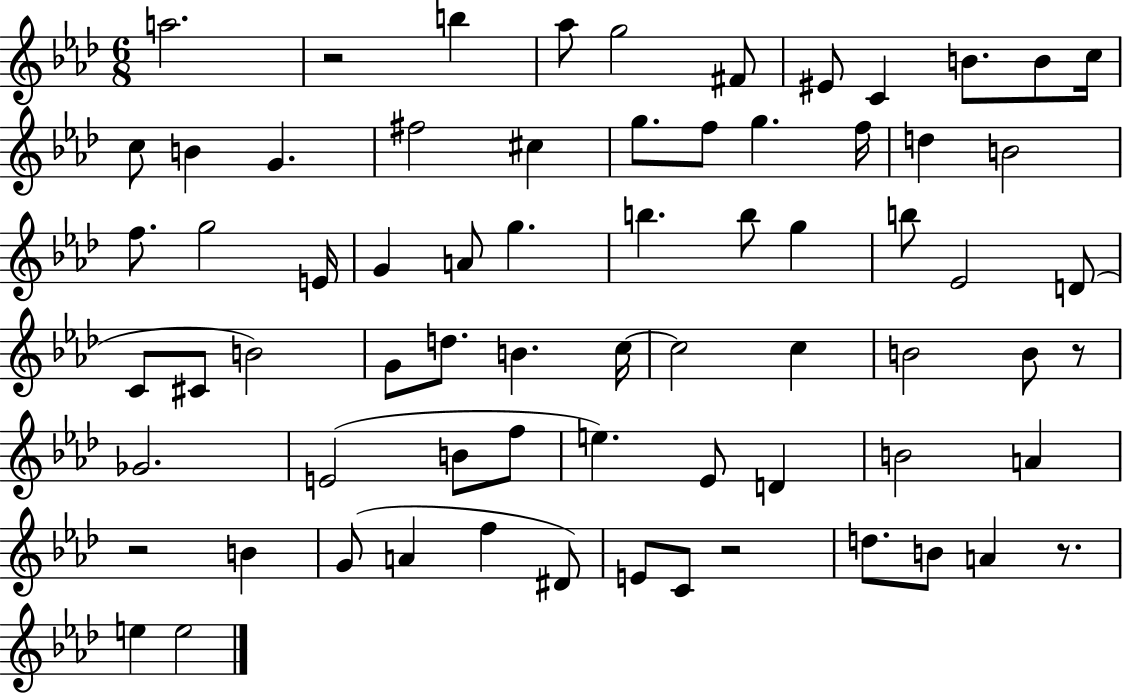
A5/h. R/h B5/q Ab5/e G5/h F#4/e E#4/e C4/q B4/e. B4/e C5/s C5/e B4/q G4/q. F#5/h C#5/q G5/e. F5/e G5/q. F5/s D5/q B4/h F5/e. G5/h E4/s G4/q A4/e G5/q. B5/q. B5/e G5/q B5/e Eb4/h D4/e C4/e C#4/e B4/h G4/e D5/e. B4/q. C5/s C5/h C5/q B4/h B4/e R/e Gb4/h. E4/h B4/e F5/e E5/q. Eb4/e D4/q B4/h A4/q R/h B4/q G4/e A4/q F5/q D#4/e E4/e C4/e R/h D5/e. B4/e A4/q R/e. E5/q E5/h